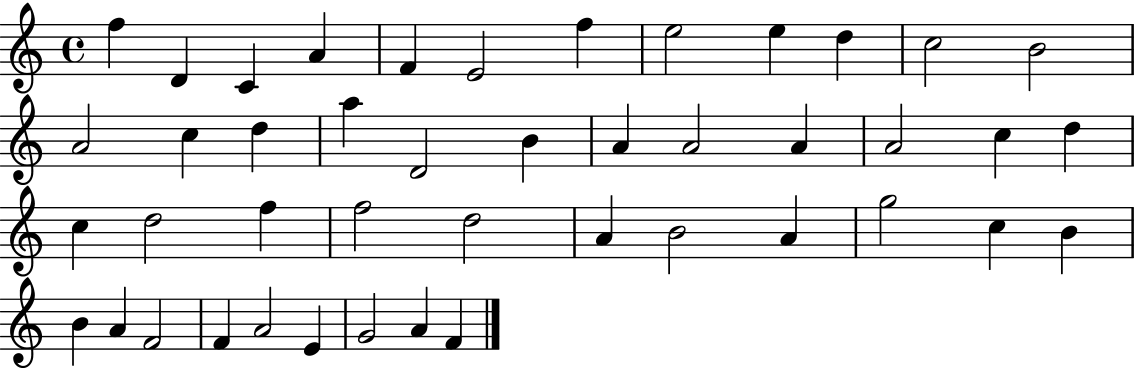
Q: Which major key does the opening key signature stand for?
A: C major